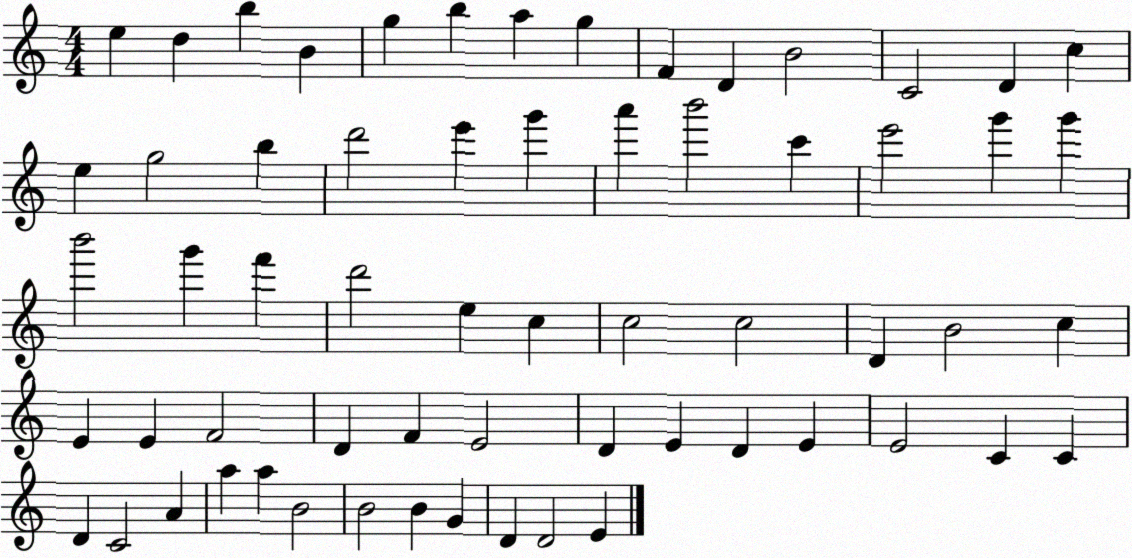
X:1
T:
M:4/4
L:1/8
K:C
e2 d2 b2 B2 | g2 b2 a2 g2 | F2 D2 B4 | C4 D2 c2 |
e2 g4 b2 | d'4 e'2 g'2 | a'2 b'4 c'2 | e'4 g'2 g'2 |
b'4 g'2 f'2 | d'4 e2 c2 | c4 c4 | D2 B4 c2 |
E2 E2 F4 | D2 F2 E4 | D2 E2 D2 E2 | E4 C2 C2 |
D2 C4 A2 | a2 a2 B4 | B4 B2 G2 | D2 D4 E2 |]